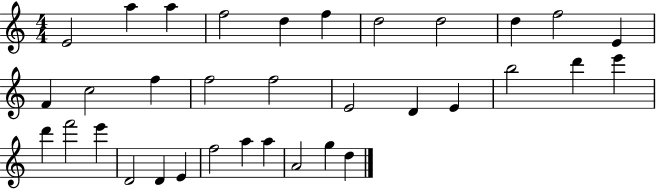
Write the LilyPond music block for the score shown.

{
  \clef treble
  \numericTimeSignature
  \time 4/4
  \key c \major
  e'2 a''4 a''4 | f''2 d''4 f''4 | d''2 d''2 | d''4 f''2 e'4 | \break f'4 c''2 f''4 | f''2 f''2 | e'2 d'4 e'4 | b''2 d'''4 e'''4 | \break d'''4 f'''2 e'''4 | d'2 d'4 e'4 | f''2 a''4 a''4 | a'2 g''4 d''4 | \break \bar "|."
}